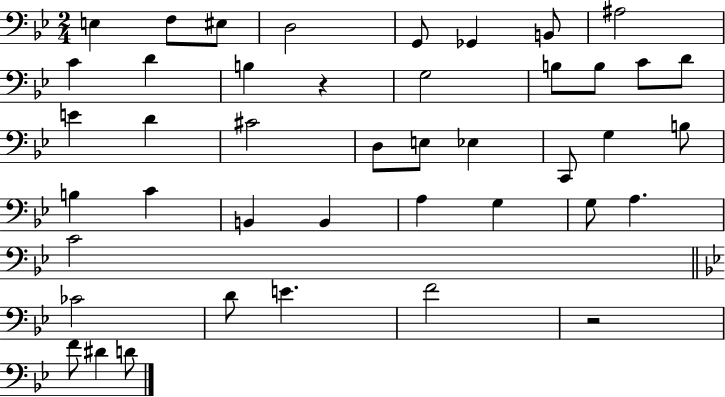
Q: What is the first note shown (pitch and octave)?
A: E3